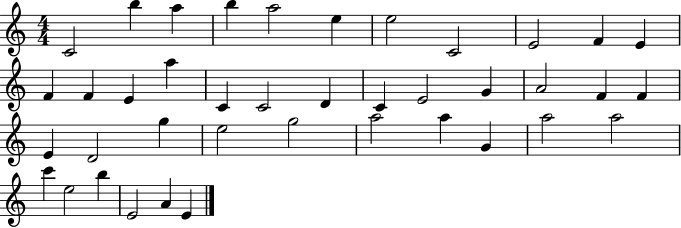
C4/h B5/q A5/q B5/q A5/h E5/q E5/h C4/h E4/h F4/q E4/q F4/q F4/q E4/q A5/q C4/q C4/h D4/q C4/q E4/h G4/q A4/h F4/q F4/q E4/q D4/h G5/q E5/h G5/h A5/h A5/q G4/q A5/h A5/h C6/q E5/h B5/q E4/h A4/q E4/q